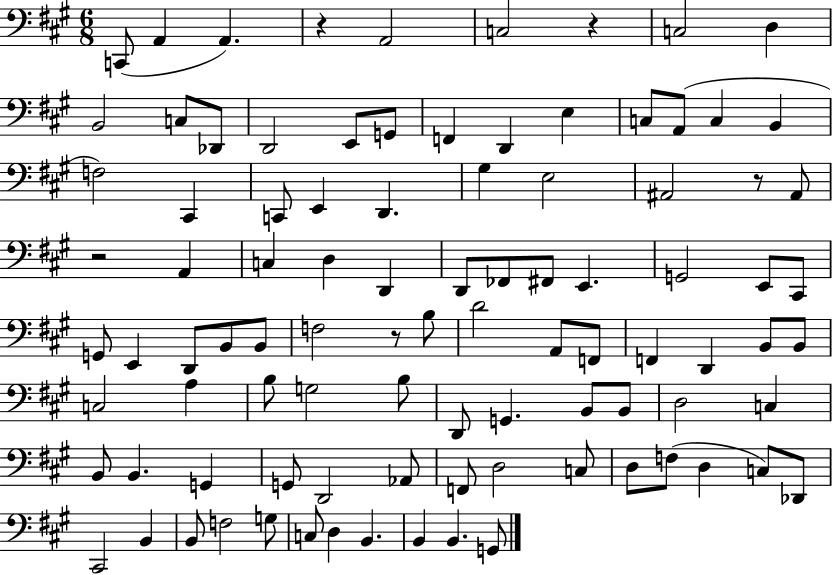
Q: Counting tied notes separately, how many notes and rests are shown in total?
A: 95